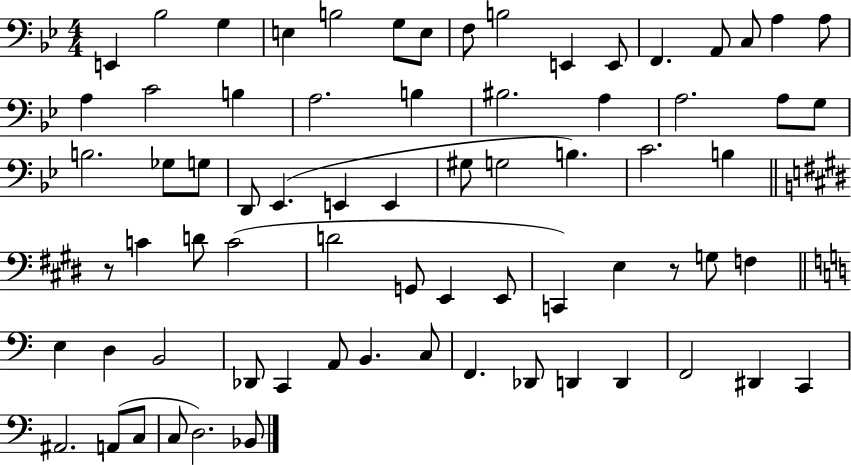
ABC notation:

X:1
T:
M:4/4
L:1/8
K:Bb clef=bass
=E,,2 B,4 G,2 | =E,2 =B,4 G, =E, | F, =B,4 =E,,2 =E,, | F,,3 A,, C, A,2 A, |
A,2 C4 =B,2 | A,6 =B,2 | ^B,6 A,2 | A,6 A, G, |
=B,6 _G, =G, | D,, (E,,3 =E,,2 =E,,2 | ^G, =G,4 =B,3) | C6 =B,2 ||
K:E clef=bass
z =C2 =D (=C4 | =D4 =G,, E,,2 E,, | =C,,2) E,2 z =G, =F,2 ||
K:C clef=bass
E,2 D,2 B,,4 | _D,, C,,2 A,, B,,3 C, | F,,3 _D,, =D,,2 =D,,2 | F,,4 ^D,,2 C,,2 |
^A,,6 (=A,, C, | C, D,6) _B,, |]